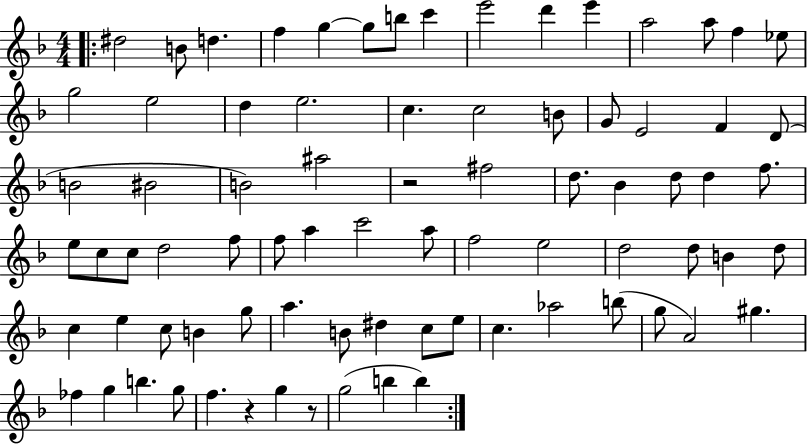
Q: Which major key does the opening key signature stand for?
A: F major